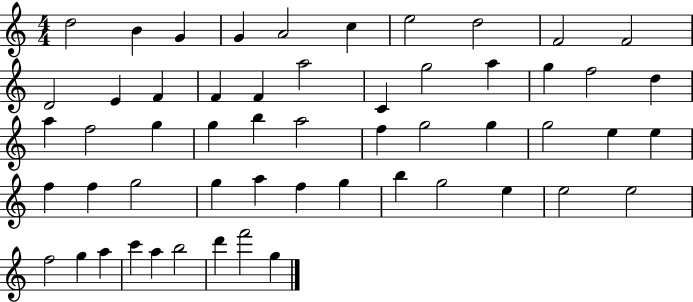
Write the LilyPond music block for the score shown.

{
  \clef treble
  \numericTimeSignature
  \time 4/4
  \key c \major
  d''2 b'4 g'4 | g'4 a'2 c''4 | e''2 d''2 | f'2 f'2 | \break d'2 e'4 f'4 | f'4 f'4 a''2 | c'4 g''2 a''4 | g''4 f''2 d''4 | \break a''4 f''2 g''4 | g''4 b''4 a''2 | f''4 g''2 g''4 | g''2 e''4 e''4 | \break f''4 f''4 g''2 | g''4 a''4 f''4 g''4 | b''4 g''2 e''4 | e''2 e''2 | \break f''2 g''4 a''4 | c'''4 a''4 b''2 | d'''4 f'''2 g''4 | \bar "|."
}